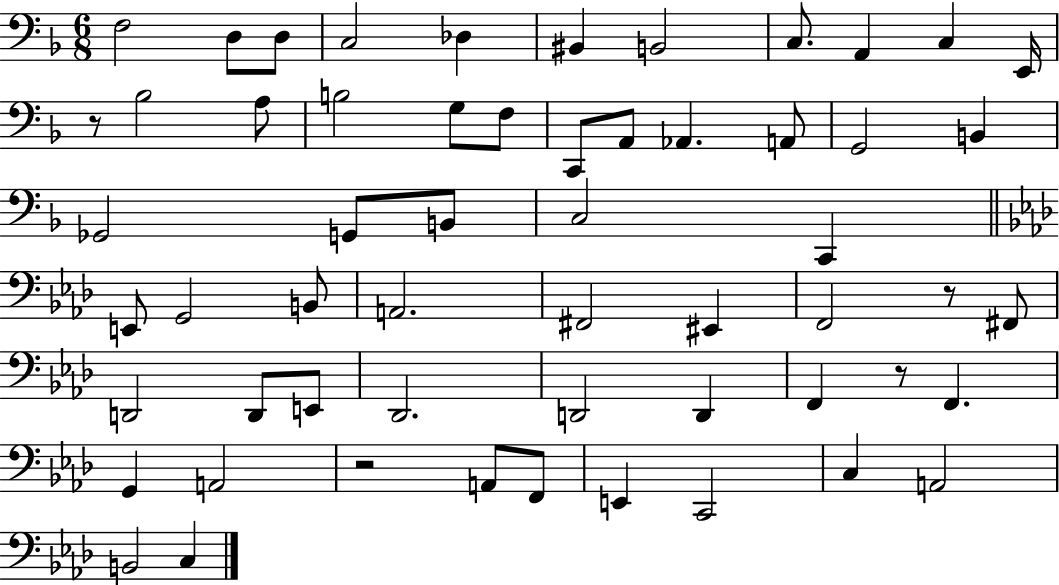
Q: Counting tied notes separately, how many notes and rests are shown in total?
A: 57